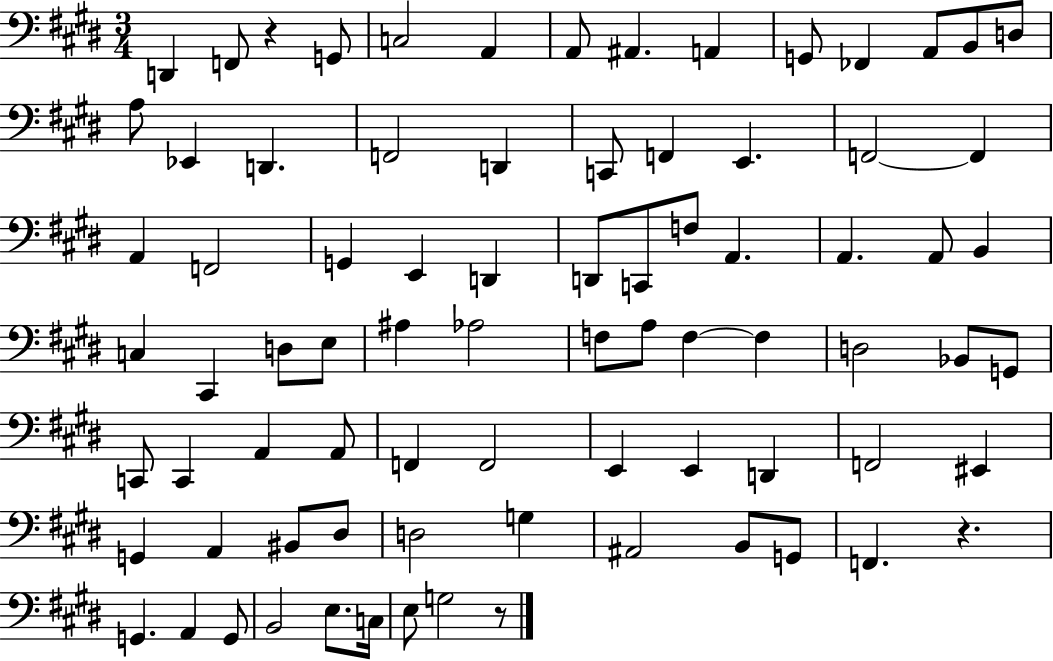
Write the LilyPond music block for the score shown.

{
  \clef bass
  \numericTimeSignature
  \time 3/4
  \key e \major
  d,4 f,8 r4 g,8 | c2 a,4 | a,8 ais,4. a,4 | g,8 fes,4 a,8 b,8 d8 | \break a8 ees,4 d,4. | f,2 d,4 | c,8 f,4 e,4. | f,2~ f,4 | \break a,4 f,2 | g,4 e,4 d,4 | d,8 c,8 f8 a,4. | a,4. a,8 b,4 | \break c4 cis,4 d8 e8 | ais4 aes2 | f8 a8 f4~ f4 | d2 bes,8 g,8 | \break c,8 c,4 a,4 a,8 | f,4 f,2 | e,4 e,4 d,4 | f,2 eis,4 | \break g,4 a,4 bis,8 dis8 | d2 g4 | ais,2 b,8 g,8 | f,4. r4. | \break g,4. a,4 g,8 | b,2 e8. c16 | e8 g2 r8 | \bar "|."
}